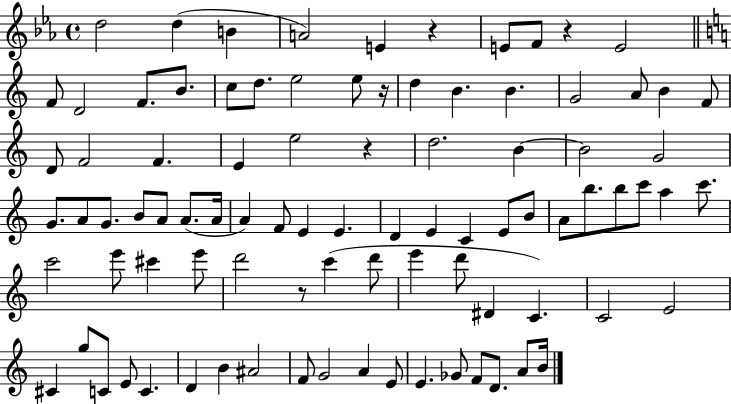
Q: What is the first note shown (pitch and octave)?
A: D5